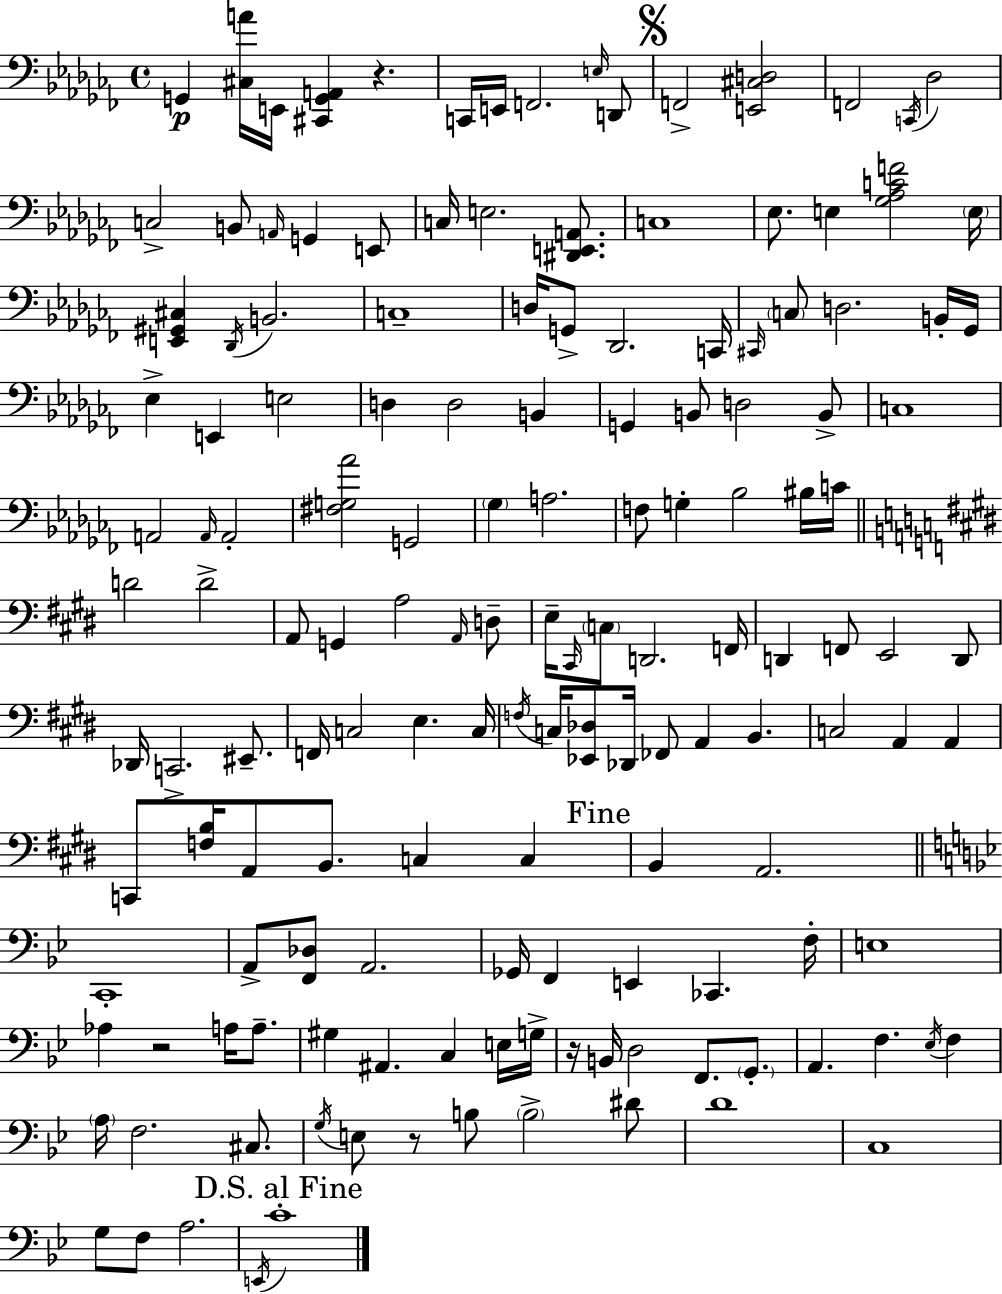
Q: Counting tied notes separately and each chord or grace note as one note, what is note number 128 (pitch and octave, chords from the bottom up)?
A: F3